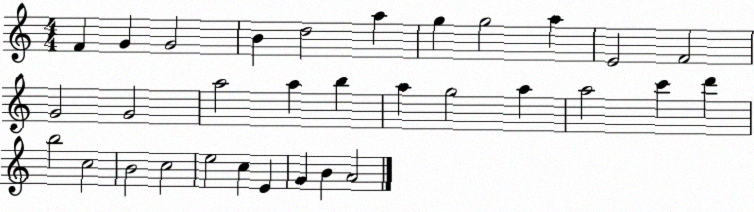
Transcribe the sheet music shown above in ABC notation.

X:1
T:
M:4/4
L:1/8
K:C
F2 G2 G4 | B2 d4 a2 | g2 g4 a2 | E4 F4 |
G4 G4 | a4 a2 b2 | a2 g4 a2 | a4 c'2 d'2 |
b4 c4 | B4 c4 | e4 c2 E2 | G2 B2 A4 |]